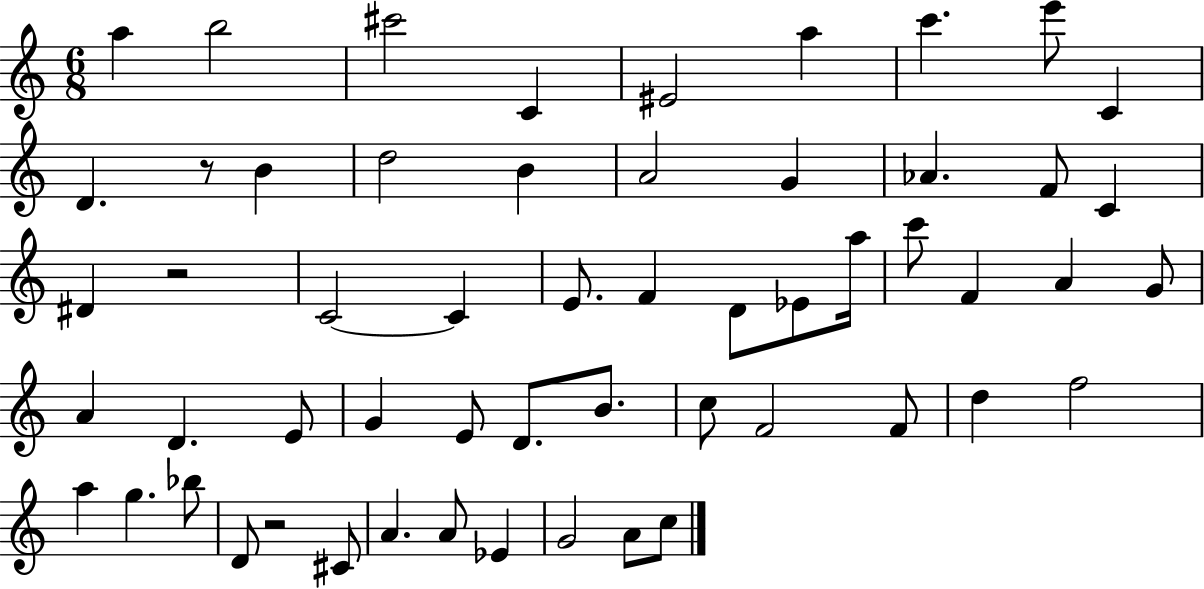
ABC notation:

X:1
T:
M:6/8
L:1/8
K:C
a2 b4 | ^c'4 =C2 | ^E4 a2 | c'3 e' C2 |
D3 z B2 | d4 B2 | A4 G2 | _A3 F C2 |
^D2 z4 | C4- C2 | E3/2 F2 D _E a/2 | c' F2 A2 G |
A2 D3 E | G2 E D3/2 B3/2 | c F4 F | d2 f4 |
a2 g3 _b | D z4 ^C | A3 A _E2 | G4 A c |]